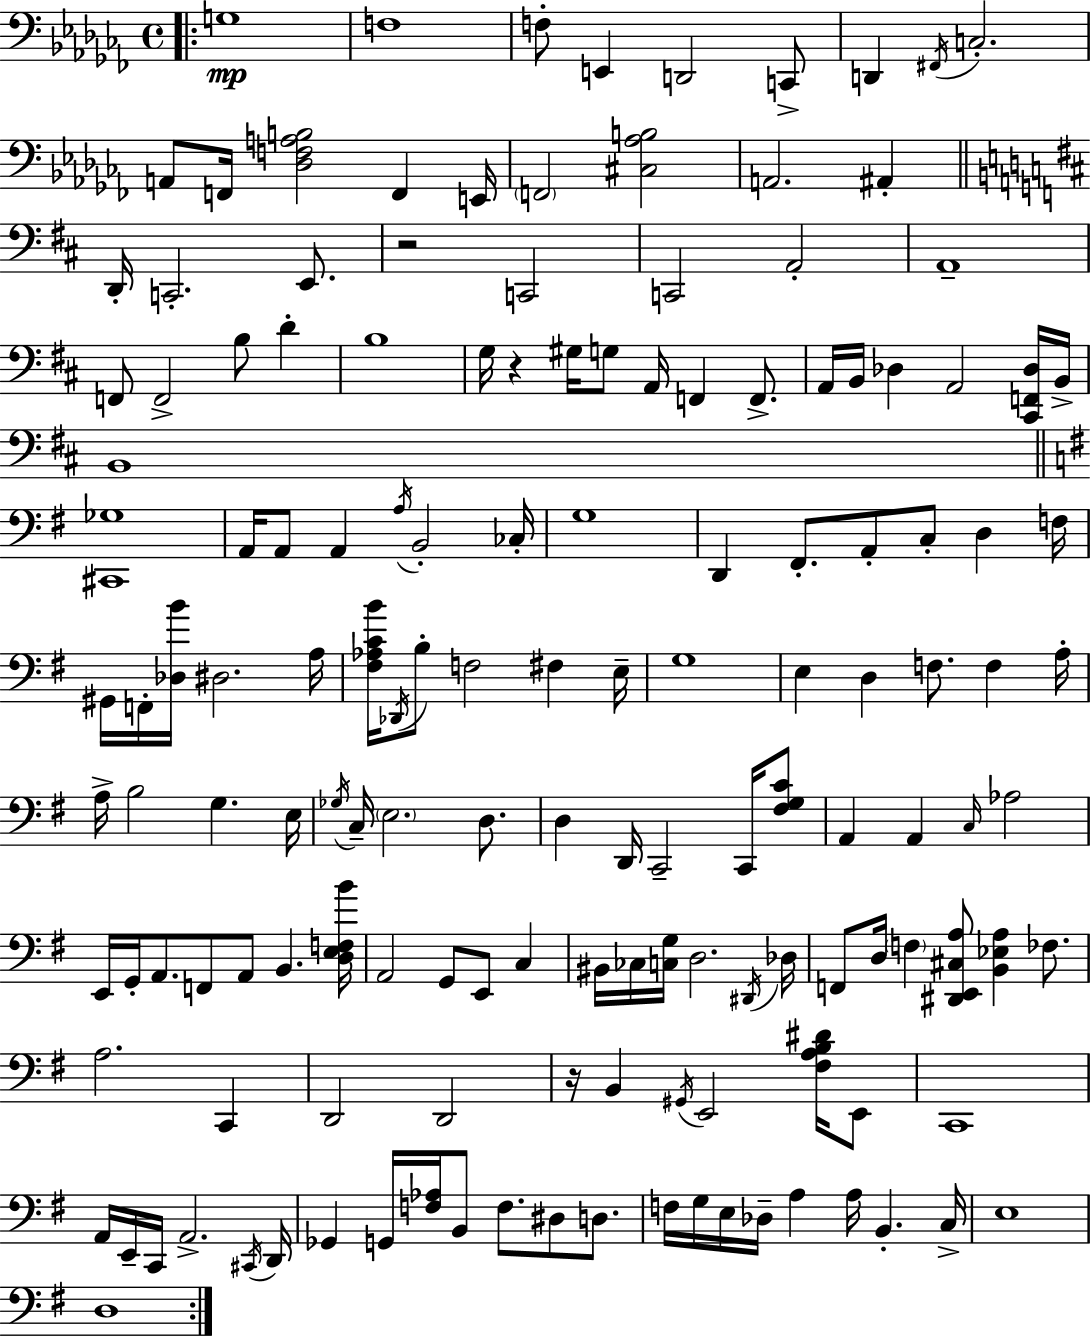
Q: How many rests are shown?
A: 3